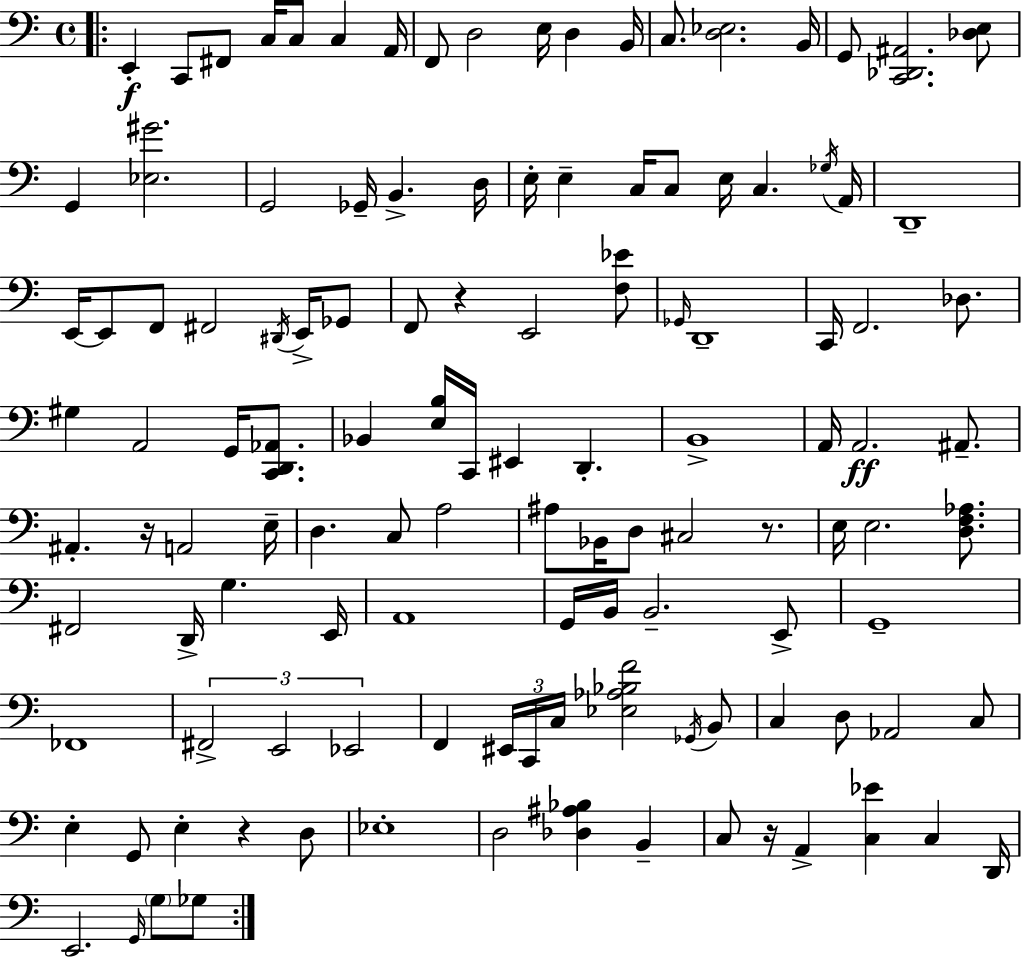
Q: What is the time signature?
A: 4/4